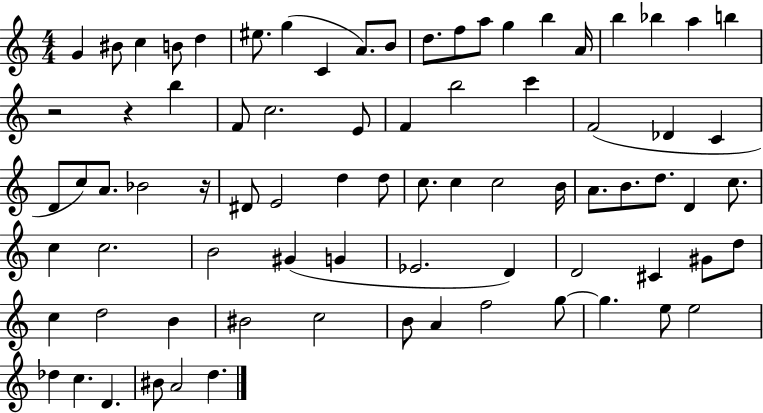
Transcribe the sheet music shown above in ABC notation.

X:1
T:
M:4/4
L:1/8
K:C
G2 ^B c2 =B d2 | ^e3/2 (g2 C2 A3/2) B | d3/2 f a g2 b2 A/2 | b2 _b2 a2 =b2 |
z4 z2 b2 | F c6 E | F2 b4 c'2 | (F4 _D2 C2 |
D c) A3/2 _B4 z/2 | ^D E4 =d2 =d | c3/2 c2 c4 B/2 | A3/2 B3/2 d3/2 D2 c3/2 |
c2 c6 | B4 (^G2 =G2 | _E6 D2) | D4 ^C2 ^G d |
c2 d4 B2 | ^B4 c4 | B A2 f4 g- | g3 e e4 |
_d2 c3 =D3 | ^B A4 d3 |]